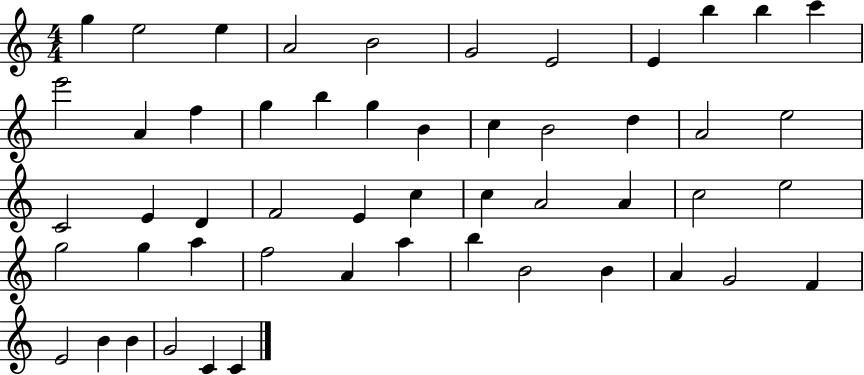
{
  \clef treble
  \numericTimeSignature
  \time 4/4
  \key c \major
  g''4 e''2 e''4 | a'2 b'2 | g'2 e'2 | e'4 b''4 b''4 c'''4 | \break e'''2 a'4 f''4 | g''4 b''4 g''4 b'4 | c''4 b'2 d''4 | a'2 e''2 | \break c'2 e'4 d'4 | f'2 e'4 c''4 | c''4 a'2 a'4 | c''2 e''2 | \break g''2 g''4 a''4 | f''2 a'4 a''4 | b''4 b'2 b'4 | a'4 g'2 f'4 | \break e'2 b'4 b'4 | g'2 c'4 c'4 | \bar "|."
}